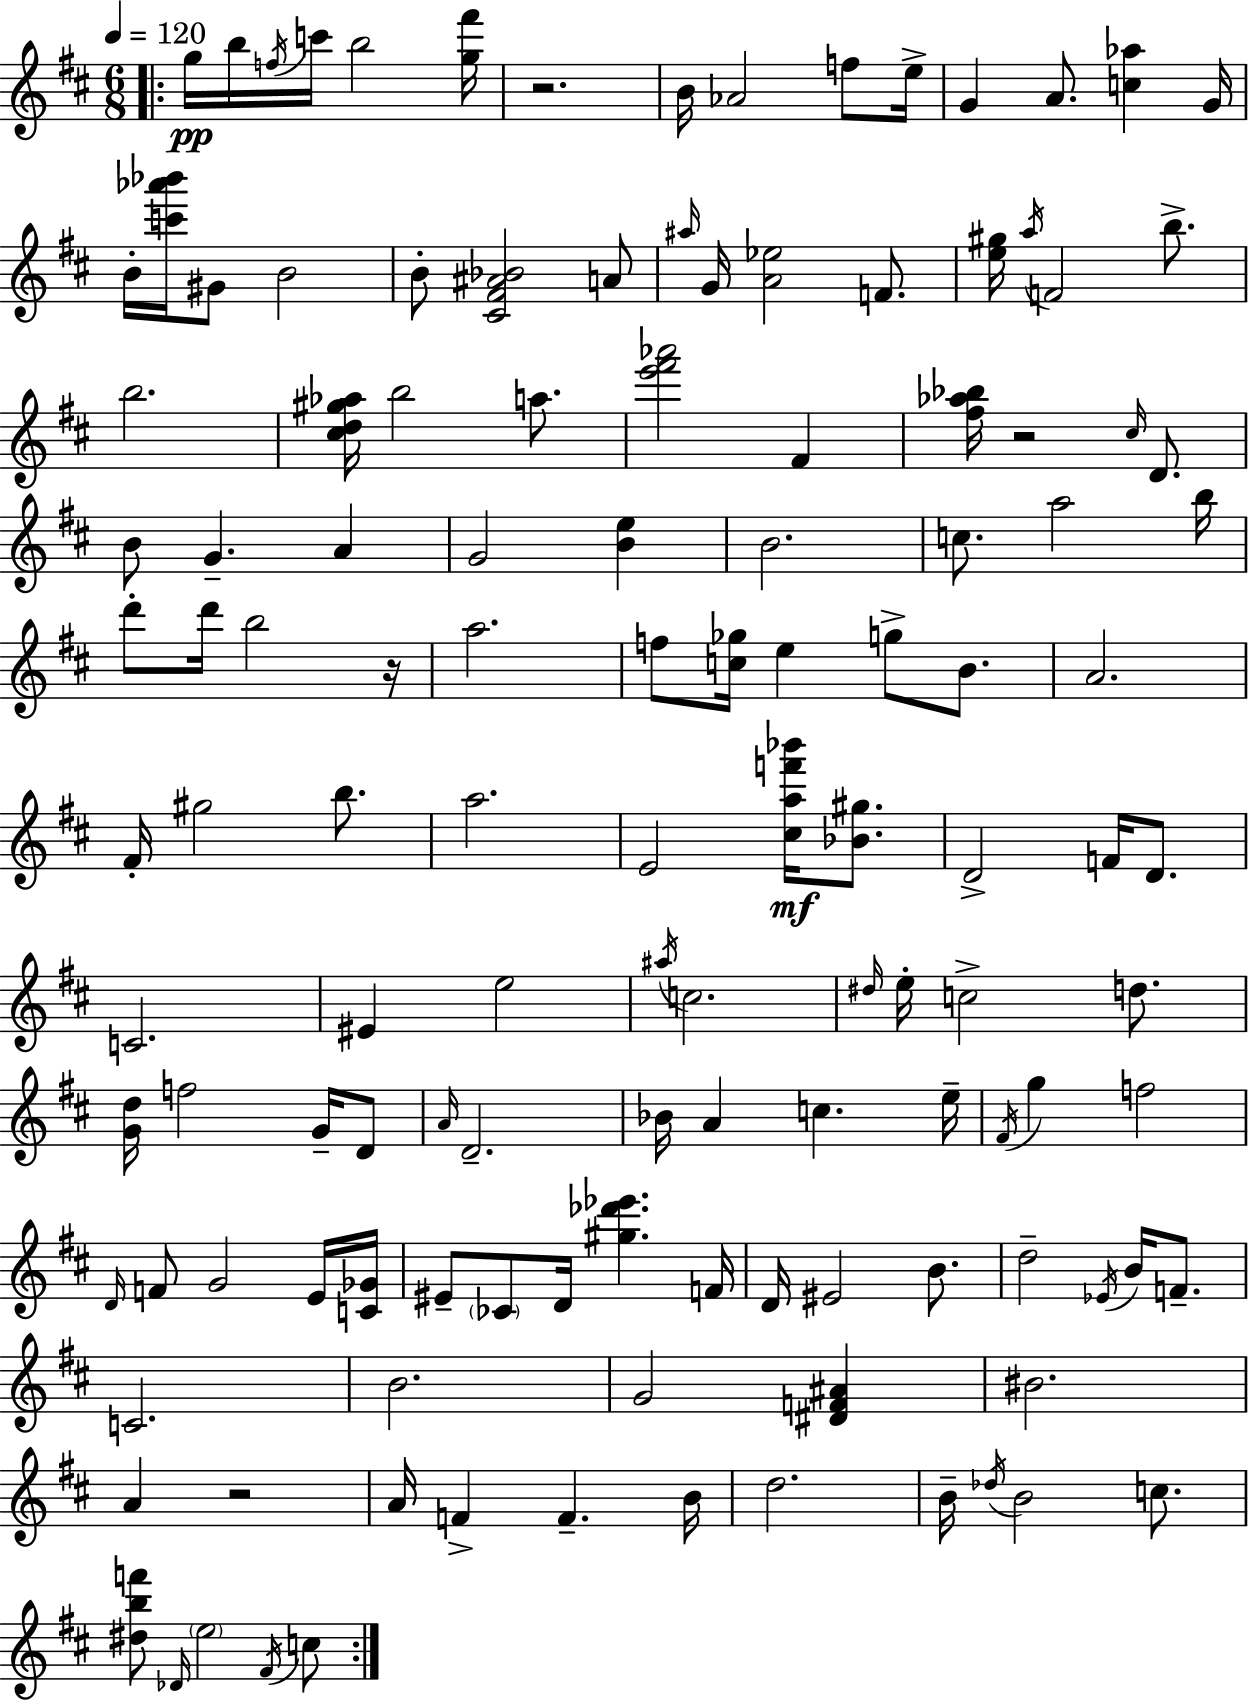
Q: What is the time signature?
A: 6/8